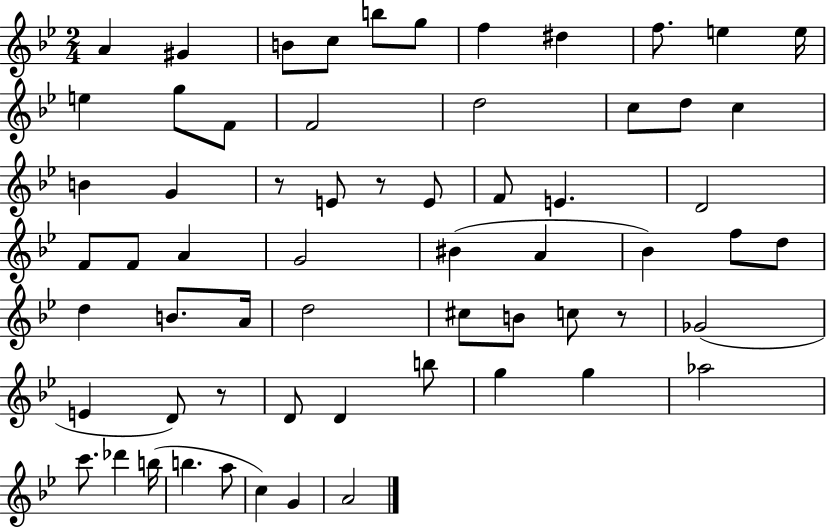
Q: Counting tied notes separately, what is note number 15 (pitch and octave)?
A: F4